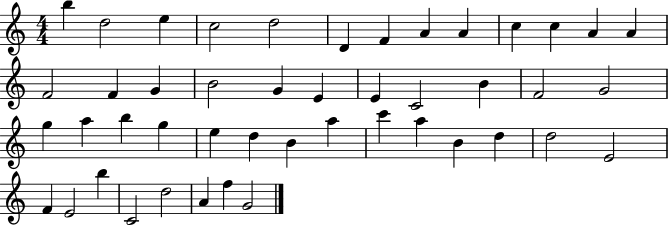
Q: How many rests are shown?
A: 0